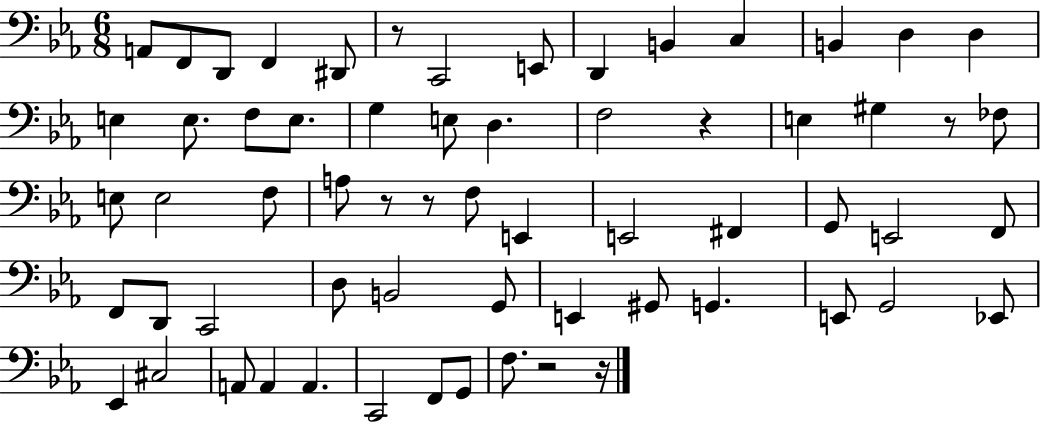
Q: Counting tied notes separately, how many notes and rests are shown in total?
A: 63